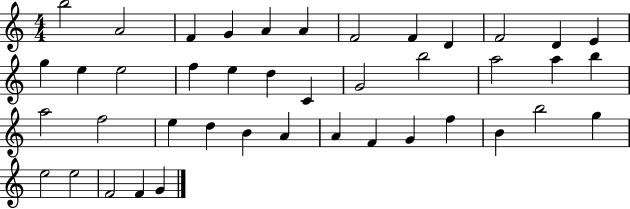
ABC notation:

X:1
T:
M:4/4
L:1/8
K:C
b4 A4 | F2 G2 A2 A2 | F4 F2 D2 | F4 D2 E2 |
g2 e2 e4 | f2 e2 d2 C2 | G4 b4 | a4 a2 b2 |
a4 f4 | e2 d2 B2 A2 | A2 F2 G2 f2 | B2 b4 g2 |
e4 e4 | F4 F2 G2 |]